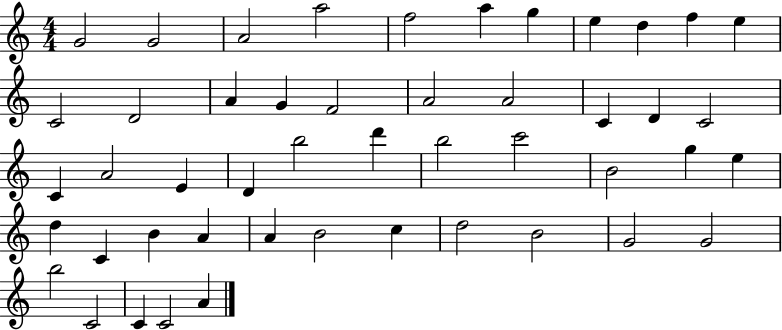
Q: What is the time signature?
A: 4/4